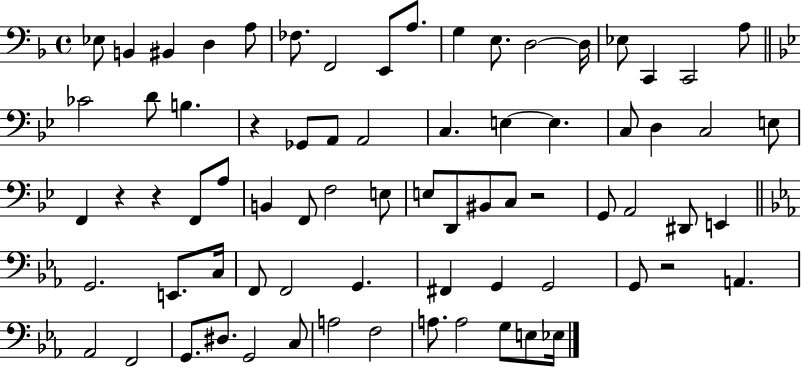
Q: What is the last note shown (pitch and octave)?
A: Eb3